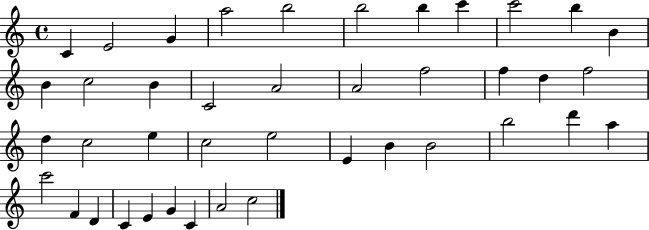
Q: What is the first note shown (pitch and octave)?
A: C4